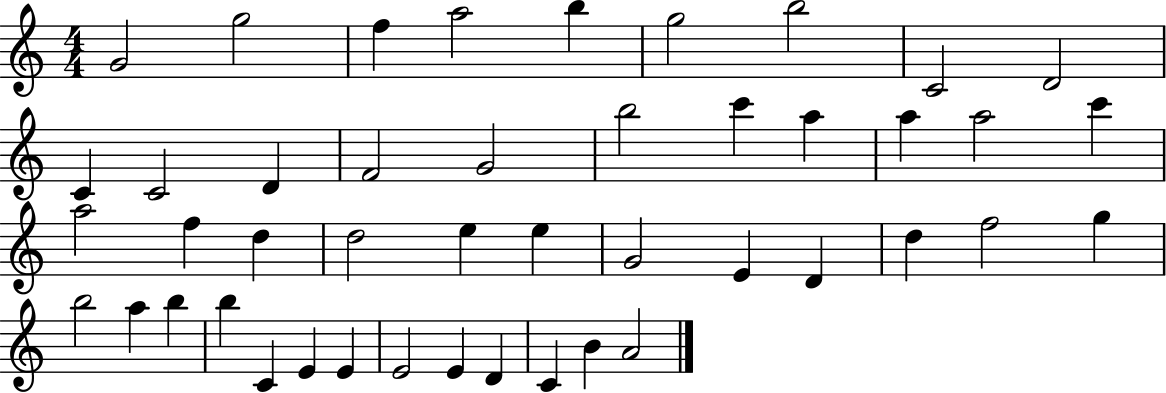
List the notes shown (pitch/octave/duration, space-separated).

G4/h G5/h F5/q A5/h B5/q G5/h B5/h C4/h D4/h C4/q C4/h D4/q F4/h G4/h B5/h C6/q A5/q A5/q A5/h C6/q A5/h F5/q D5/q D5/h E5/q E5/q G4/h E4/q D4/q D5/q F5/h G5/q B5/h A5/q B5/q B5/q C4/q E4/q E4/q E4/h E4/q D4/q C4/q B4/q A4/h